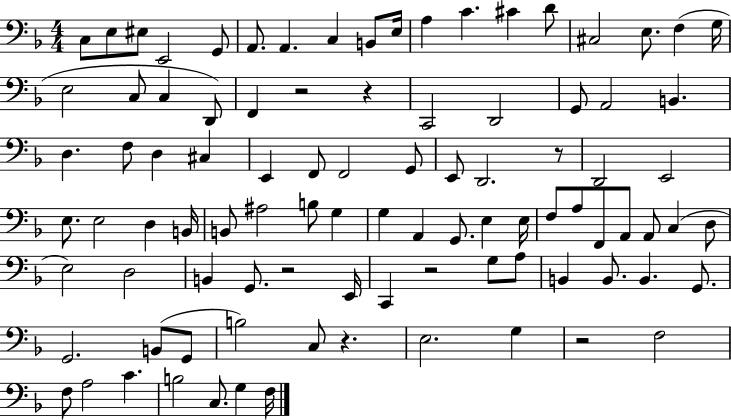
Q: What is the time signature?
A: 4/4